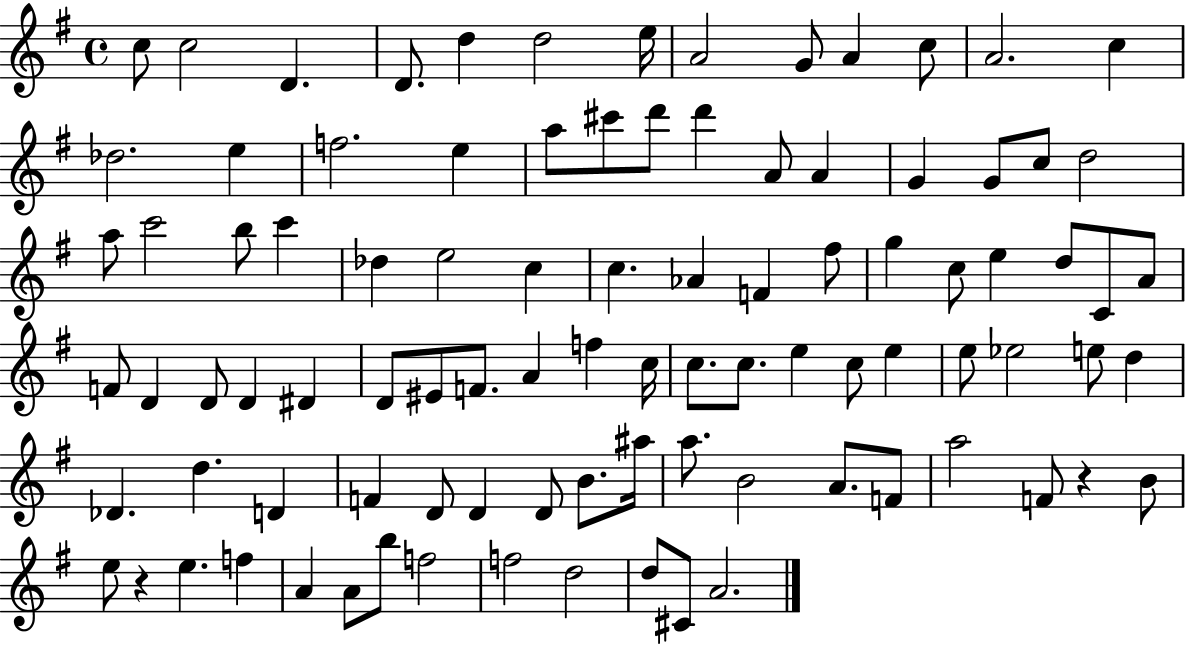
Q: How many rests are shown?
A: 2